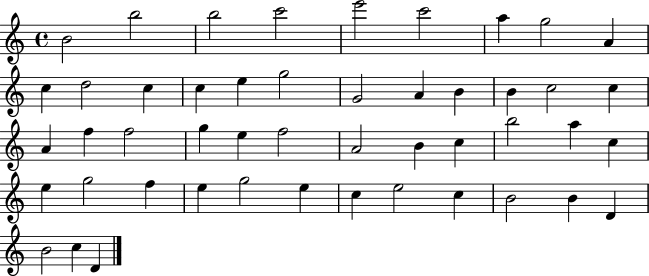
B4/h B5/h B5/h C6/h E6/h C6/h A5/q G5/h A4/q C5/q D5/h C5/q C5/q E5/q G5/h G4/h A4/q B4/q B4/q C5/h C5/q A4/q F5/q F5/h G5/q E5/q F5/h A4/h B4/q C5/q B5/h A5/q C5/q E5/q G5/h F5/q E5/q G5/h E5/q C5/q E5/h C5/q B4/h B4/q D4/q B4/h C5/q D4/q